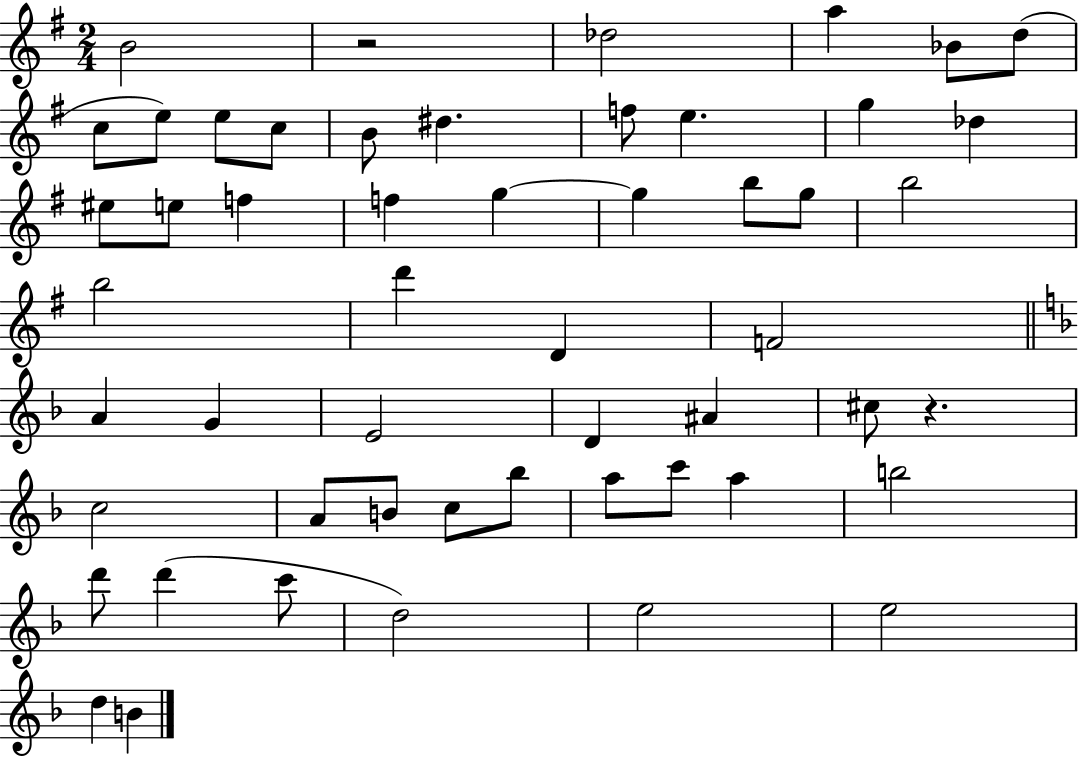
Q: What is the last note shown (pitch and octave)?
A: B4